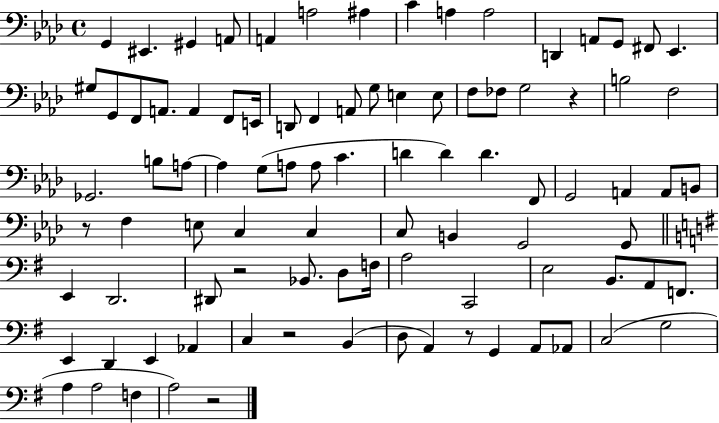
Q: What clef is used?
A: bass